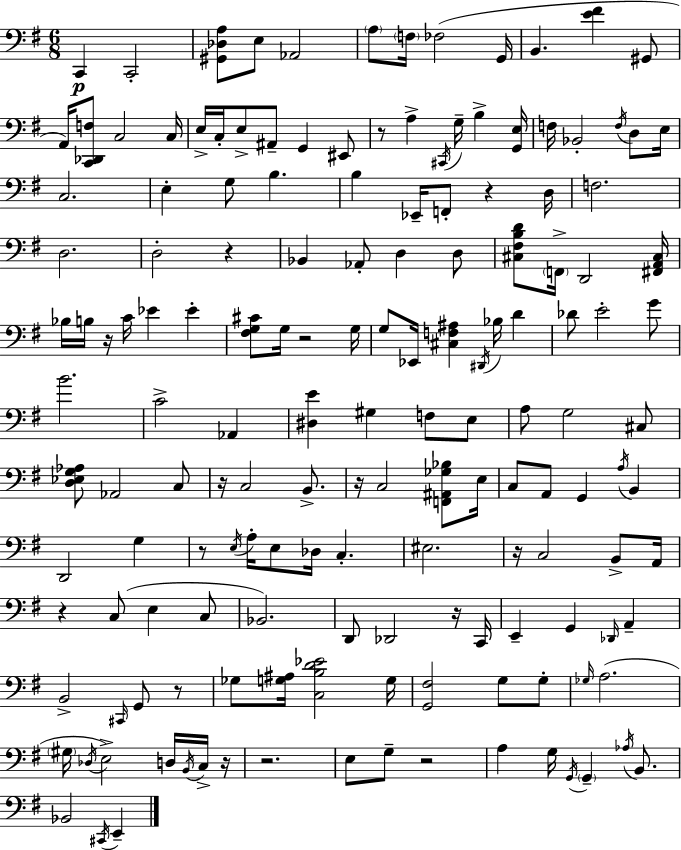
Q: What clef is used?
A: bass